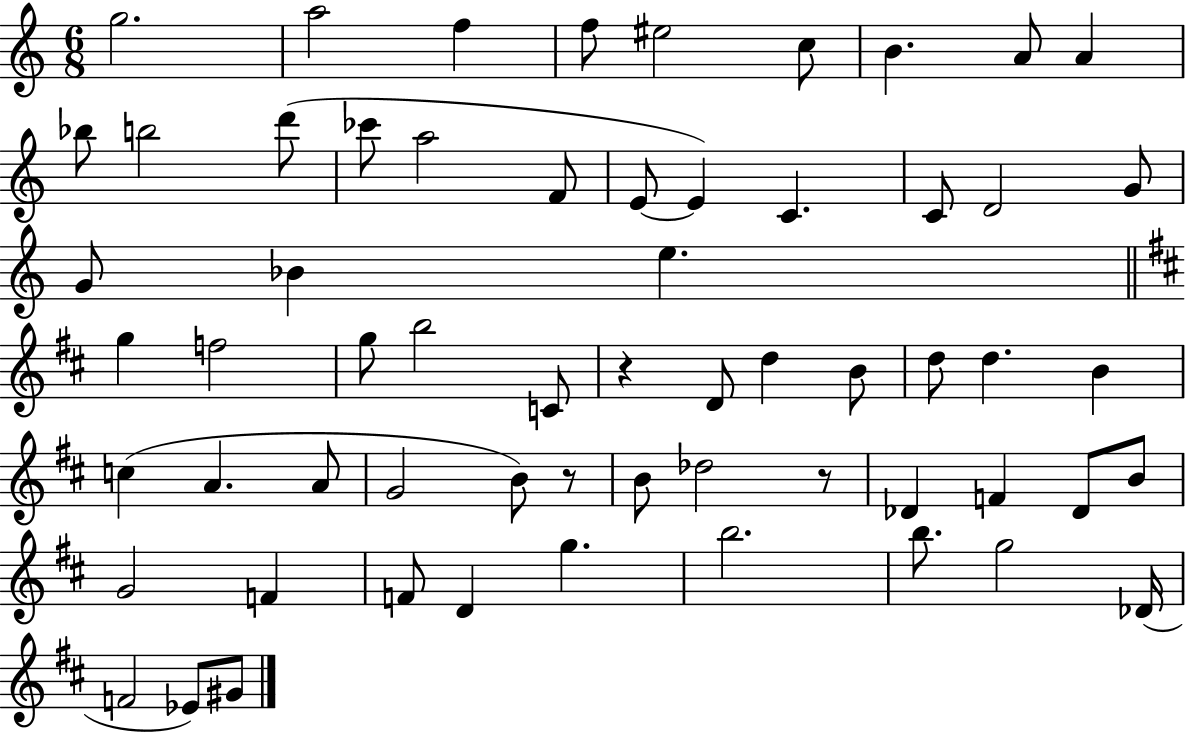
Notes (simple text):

G5/h. A5/h F5/q F5/e E#5/h C5/e B4/q. A4/e A4/q Bb5/e B5/h D6/e Cb6/e A5/h F4/e E4/e E4/q C4/q. C4/e D4/h G4/e G4/e Bb4/q E5/q. G5/q F5/h G5/e B5/h C4/e R/q D4/e D5/q B4/e D5/e D5/q. B4/q C5/q A4/q. A4/e G4/h B4/e R/e B4/e Db5/h R/e Db4/q F4/q Db4/e B4/e G4/h F4/q F4/e D4/q G5/q. B5/h. B5/e. G5/h Db4/s F4/h Eb4/e G#4/e